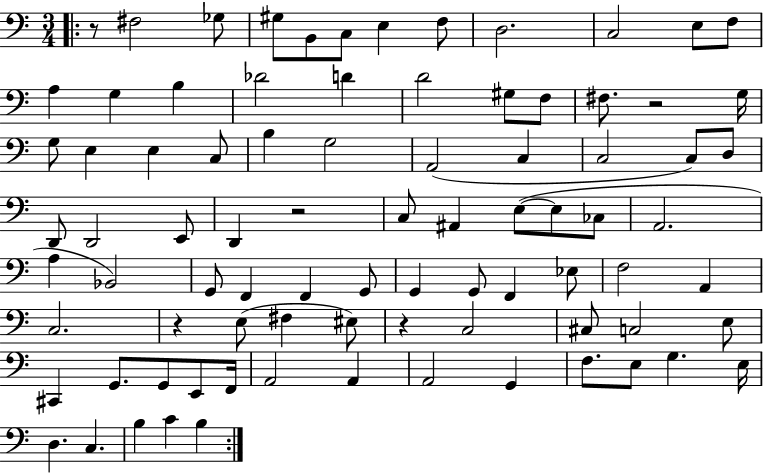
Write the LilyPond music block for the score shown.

{
  \clef bass
  \numericTimeSignature
  \time 3/4
  \key c \major
  \repeat volta 2 { \bar ".|:" r8 fis2 ges8 | gis8 b,8 c8 e4 f8 | d2. | c2 e8 f8 | \break a4 g4 b4 | des'2 d'4 | d'2 gis8 f8 | fis8. r2 g16 | \break g8 e4 e4 c8 | b4 g2 | a,2( c4 | c2 c8) d8 | \break d,8 d,2 e,8 | d,4 r2 | c8 ais,4 e8~( e8 ces8 | a,2. | \break a4 bes,2) | g,8 f,4 f,4 g,8 | g,4 g,8 f,4 ees8 | f2 a,4 | \break c2. | r4 e8( fis4 eis8) | r4 c2 | cis8 c2 e8 | \break cis,4 g,8. g,8 e,8 f,16 | a,2 a,4 | a,2 g,4 | f8. e8 g4. e16 | \break d4. c4. | b4 c'4 b4 | }
}